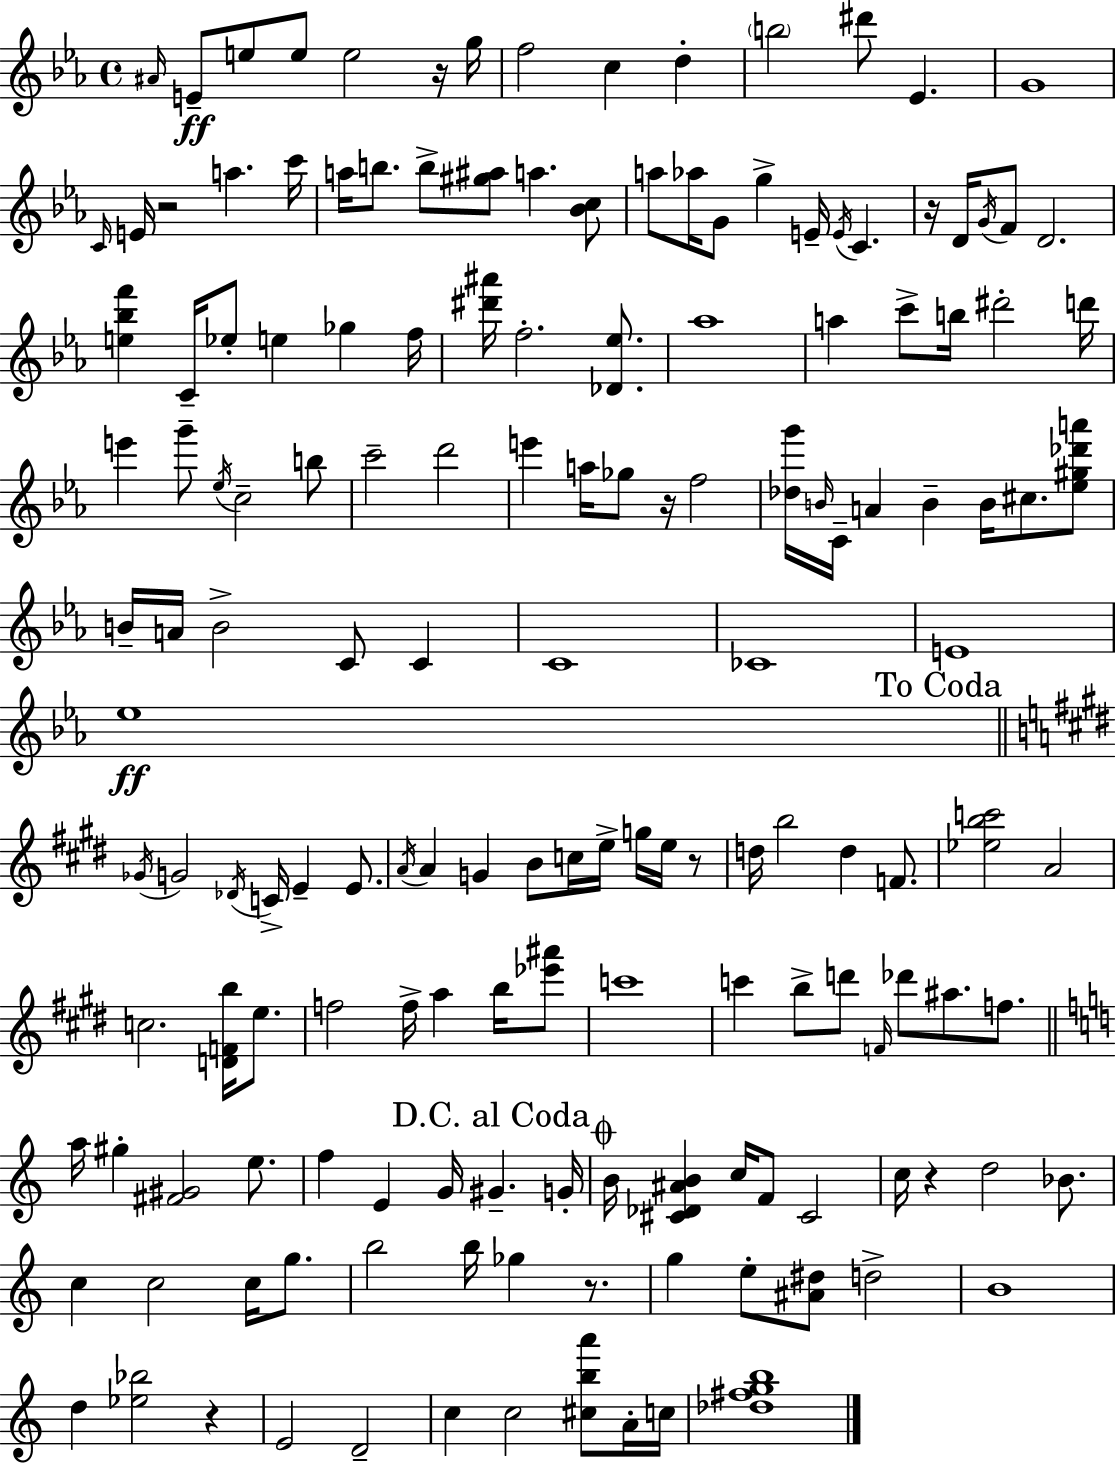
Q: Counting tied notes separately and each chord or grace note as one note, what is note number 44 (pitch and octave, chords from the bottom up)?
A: Ab5